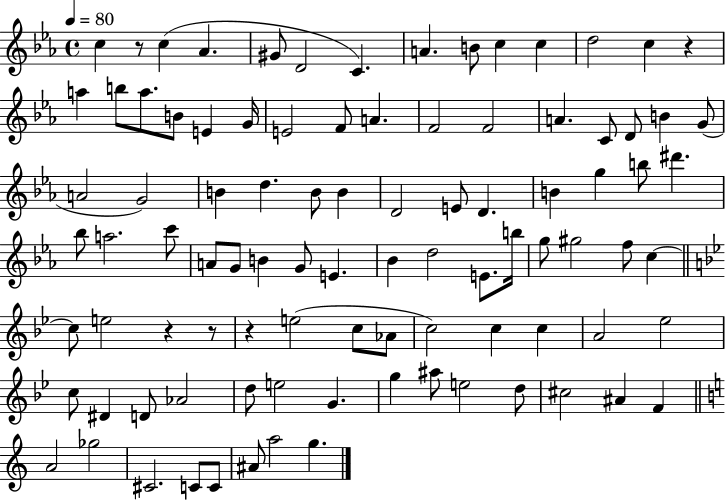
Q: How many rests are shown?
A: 5